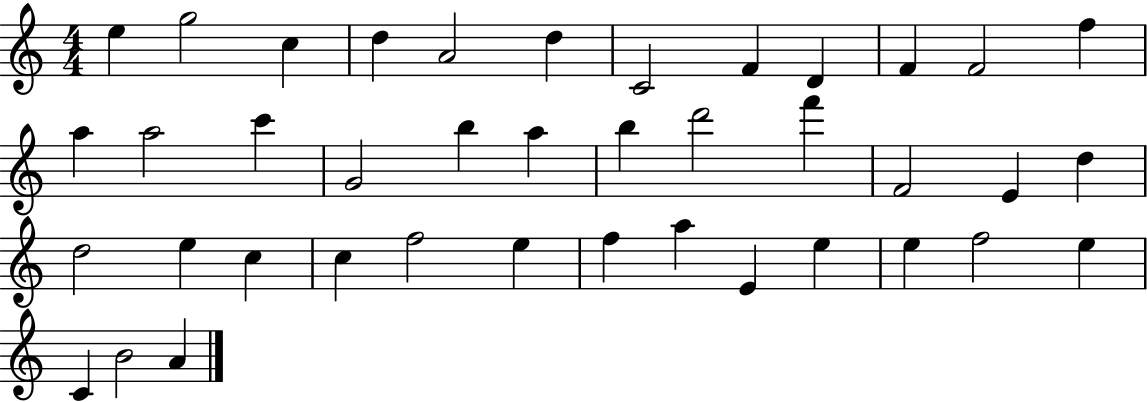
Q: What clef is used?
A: treble